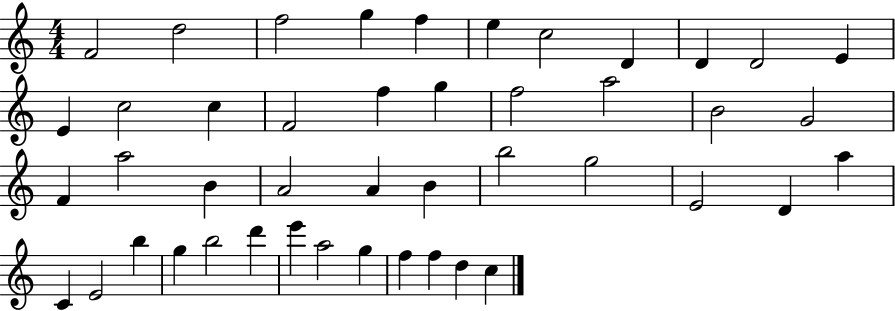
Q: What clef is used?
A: treble